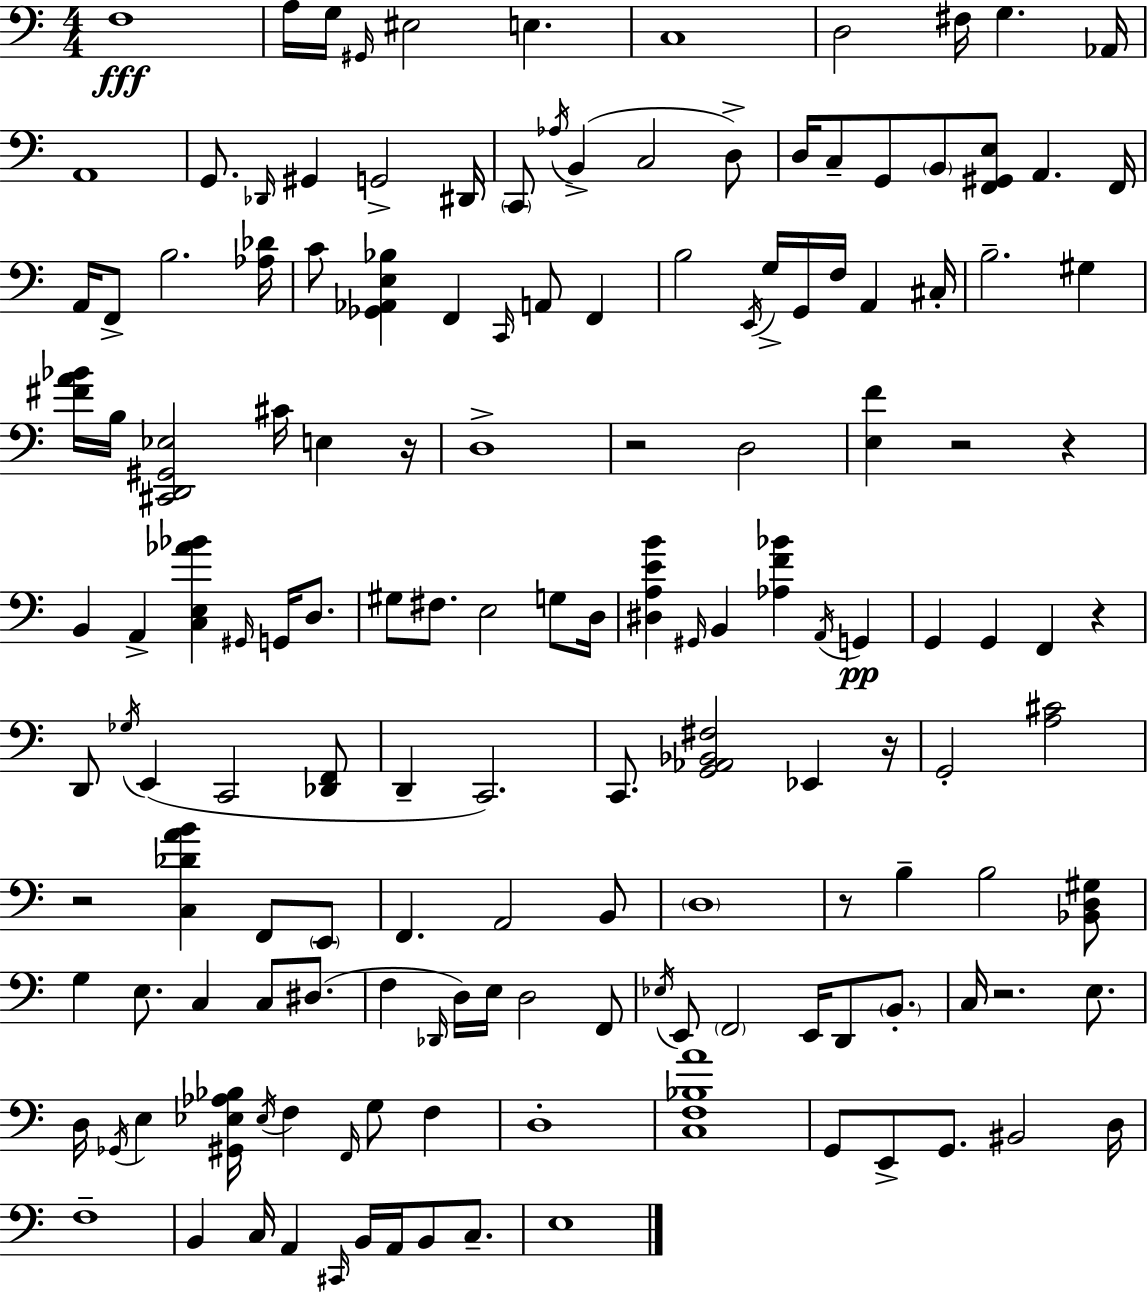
F3/w A3/s G3/s {G#2/s} E#3/h E3/q. C3/w D3/h F#3/s G3/q. Ab2/s A2/w G2/e. {Db2/s} G#2/q G2/h D#2/s C2/e {Ab3/s} B2/q C3/h D3/e D3/s C3/e G2/e B2/e [F2,G#2,E3]/e A2/q. F2/s A2/s F2/e B3/h. [Ab3,Db4]/s C4/e [Gb2,Ab2,E3,Bb3]/q F2/q {C2/s} A2/e F2/q B3/h {E2/s} G3/s G2/s F3/s A2/q C#3/s B3/h. G#3/q [F#4,A4,Bb4]/s B3/s [C#2,D2,G#2,Eb3]/h C#4/s E3/q R/s D3/w R/h D3/h [E3,F4]/q R/h R/q B2/q A2/q [C3,E3,Ab4,Bb4]/q {G#2/s} G2/s D3/e. G#3/e F#3/e. E3/h G3/e D3/s [D#3,A3,E4,B4]/q {G#2/s} B2/q [Ab3,F4,Bb4]/q {A2/s} G2/q G2/q G2/q F2/q R/q D2/e {Gb3/s} E2/q C2/h [Db2,F2]/e D2/q C2/h. C2/e. [G2,Ab2,Bb2,F#3]/h Eb2/q R/s G2/h [A3,C#4]/h R/h [C3,Db4,A4,B4]/q F2/e E2/e F2/q. A2/h B2/e D3/w R/e B3/q B3/h [Bb2,D3,G#3]/e G3/q E3/e. C3/q C3/e D#3/e. F3/q {Db2/s} D3/s E3/s D3/h F2/e {Eb3/s} E2/e F2/h E2/s D2/e B2/e. C3/s R/h. E3/e. D3/s {Gb2/s} E3/q [G#2,Eb3,Ab3,Bb3]/s {Eb3/s} F3/q {F2/s} G3/e F3/q D3/w [C3,F3,Bb3,A4]/w G2/e E2/e G2/e. B#2/h D3/s F3/w B2/q C3/s A2/q {C#2/s} B2/s A2/s B2/e C3/e. E3/w